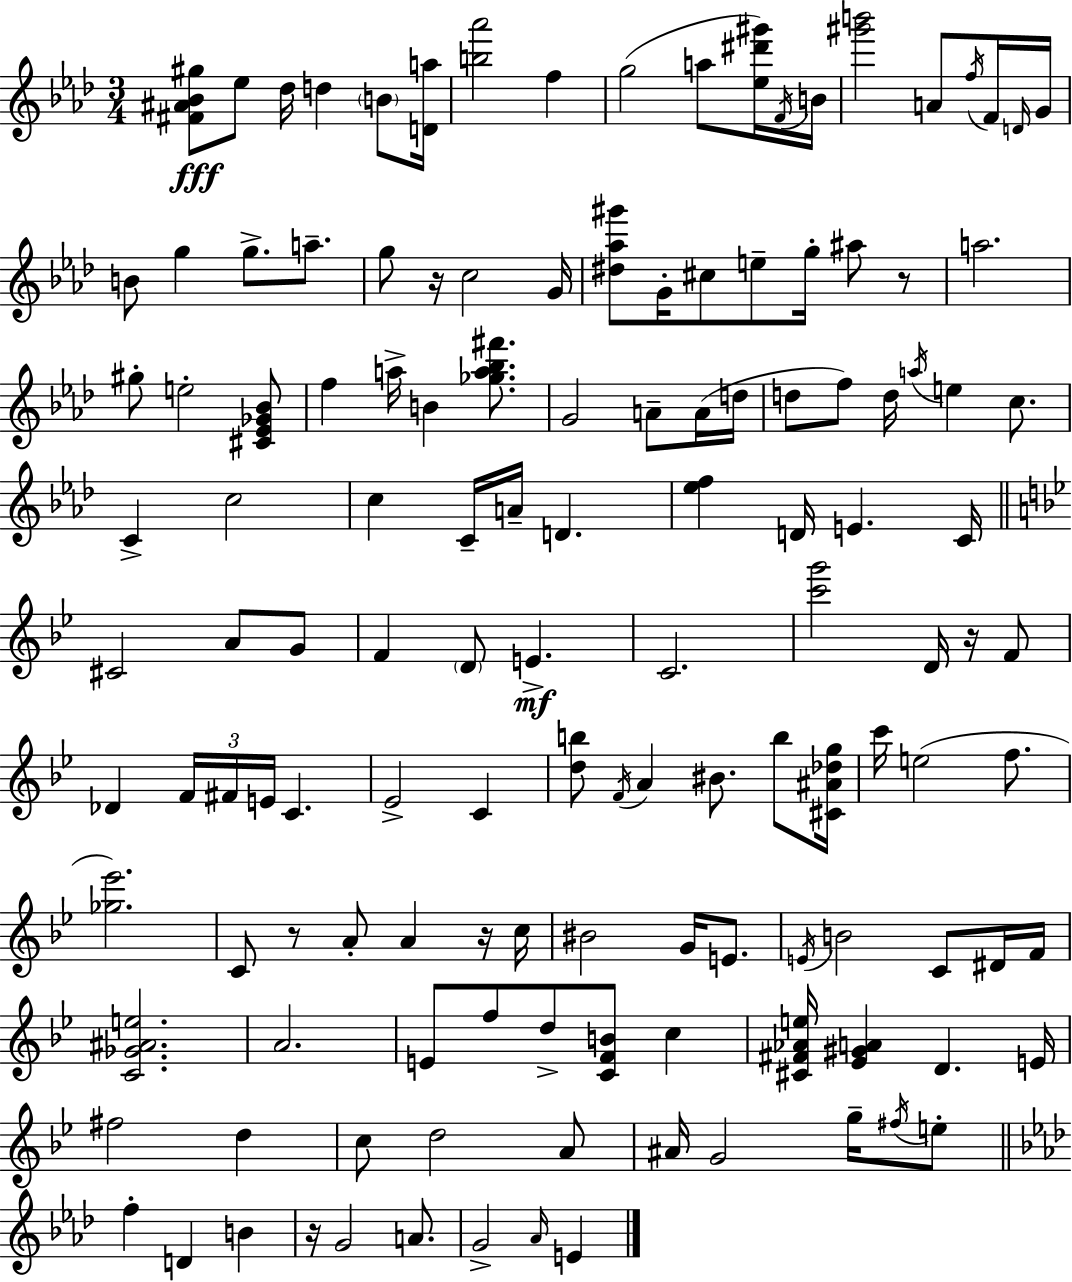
[F#4,A#4,Bb4,G#5]/e Eb5/e Db5/s D5/q B4/e [D4,A5]/s [B5,Ab6]/h F5/q G5/h A5/e [Eb5,D#6,G#6]/s {F4/s} B4/s [G#6,B6]/h A4/e {F5/s} F4/s {D4/s} G4/s B4/e G5/q G5/e. A5/e. G5/e R/s C5/h G4/s [D#5,Ab5,G#6]/e G4/s C#5/e E5/e G5/s A#5/e R/e A5/h. G#5/e E5/h [C#4,Eb4,Gb4,Bb4]/e F5/q A5/s B4/q [Gb5,A5,Bb5,F#6]/e. G4/h A4/e A4/s D5/s D5/e F5/e D5/s {A5/s} E5/q C5/e. C4/q C5/h C5/q C4/s A4/s D4/q. [Eb5,F5]/q D4/s E4/q. C4/s C#4/h A4/e G4/e F4/q D4/e E4/q. C4/h. [C6,G6]/h D4/s R/s F4/e Db4/q 3(F4/s F#4/s E4/s) C4/q. Eb4/h C4/q [D5,B5]/e {F4/s} A4/q B#4/e. B5/e [C#4,A#4,Db5,G5]/s C6/s E5/h F5/e. [Gb5,Eb6]/h. C4/e R/e A4/e A4/q R/s C5/s B#4/h G4/s E4/e. {E4/s} B4/h C4/e D#4/s F4/s [C4,Gb4,A#4,E5]/h. A4/h. E4/e F5/e D5/e [C4,F4,B4]/e C5/q [C#4,F#4,Ab4,E5]/s [Eb4,G#4,A4]/q D4/q. E4/s F#5/h D5/q C5/e D5/h A4/e A#4/s G4/h G5/s {F#5/s} E5/e F5/q D4/q B4/q R/s G4/h A4/e. G4/h {Ab4/s} E4/q